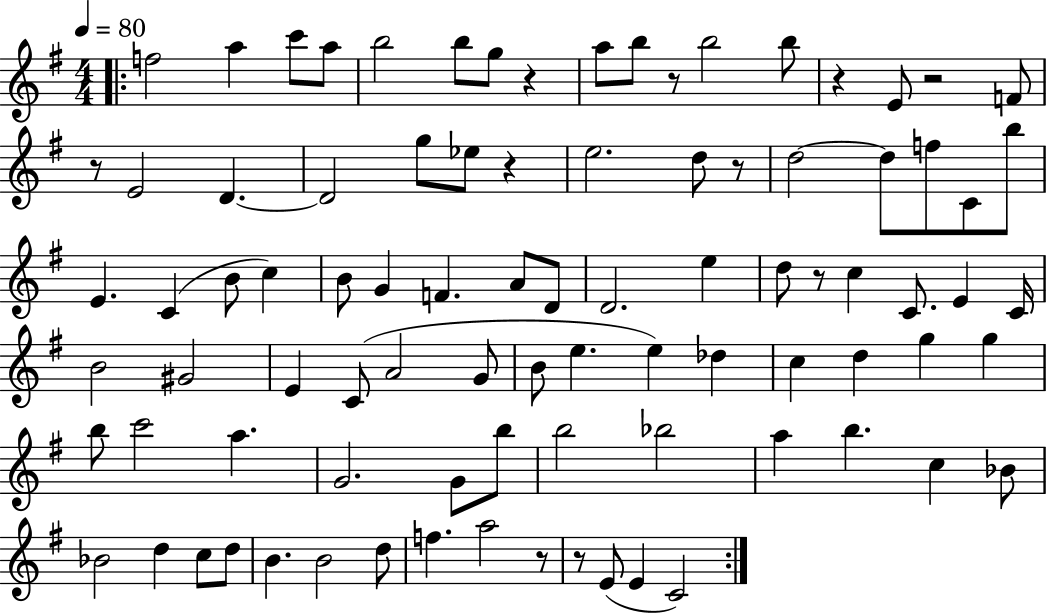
F5/h A5/q C6/e A5/e B5/h B5/e G5/e R/q A5/e B5/e R/e B5/h B5/e R/q E4/e R/h F4/e R/e E4/h D4/q. D4/h G5/e Eb5/e R/q E5/h. D5/e R/e D5/h D5/e F5/e C4/e B5/e E4/q. C4/q B4/e C5/q B4/e G4/q F4/q. A4/e D4/e D4/h. E5/q D5/e R/e C5/q C4/e. E4/q C4/s B4/h G#4/h E4/q C4/e A4/h G4/e B4/e E5/q. E5/q Db5/q C5/q D5/q G5/q G5/q B5/e C6/h A5/q. G4/h. G4/e B5/e B5/h Bb5/h A5/q B5/q. C5/q Bb4/e Bb4/h D5/q C5/e D5/e B4/q. B4/h D5/e F5/q. A5/h R/e R/e E4/e E4/q C4/h